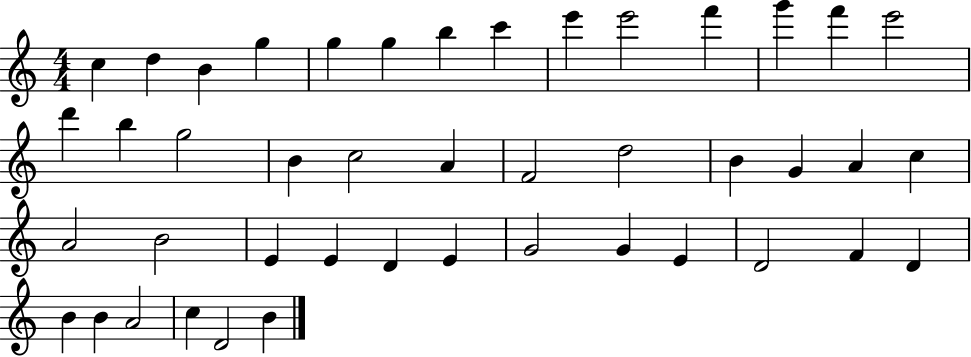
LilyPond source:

{
  \clef treble
  \numericTimeSignature
  \time 4/4
  \key c \major
  c''4 d''4 b'4 g''4 | g''4 g''4 b''4 c'''4 | e'''4 e'''2 f'''4 | g'''4 f'''4 e'''2 | \break d'''4 b''4 g''2 | b'4 c''2 a'4 | f'2 d''2 | b'4 g'4 a'4 c''4 | \break a'2 b'2 | e'4 e'4 d'4 e'4 | g'2 g'4 e'4 | d'2 f'4 d'4 | \break b'4 b'4 a'2 | c''4 d'2 b'4 | \bar "|."
}